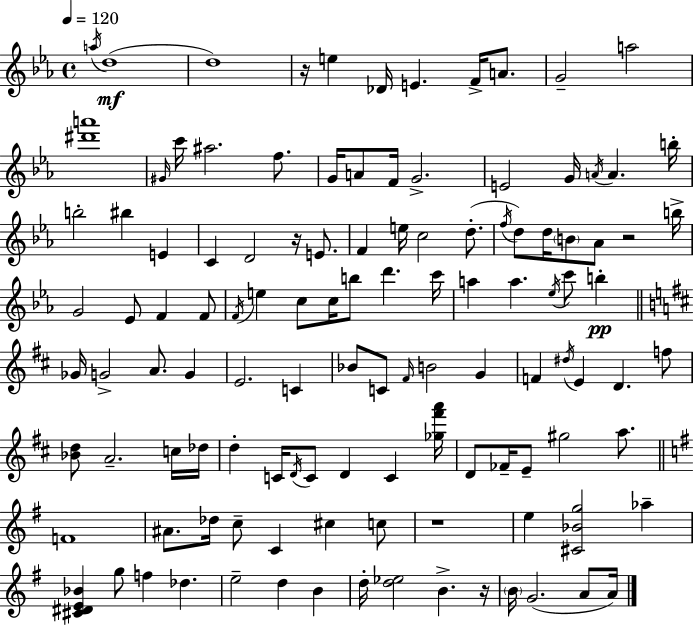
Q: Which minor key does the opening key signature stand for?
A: C minor